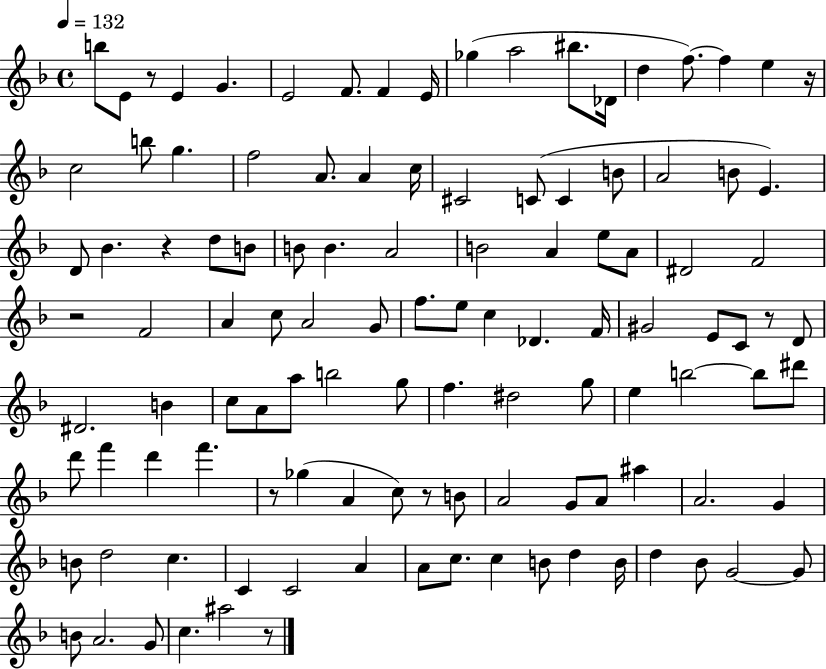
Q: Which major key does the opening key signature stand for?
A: F major